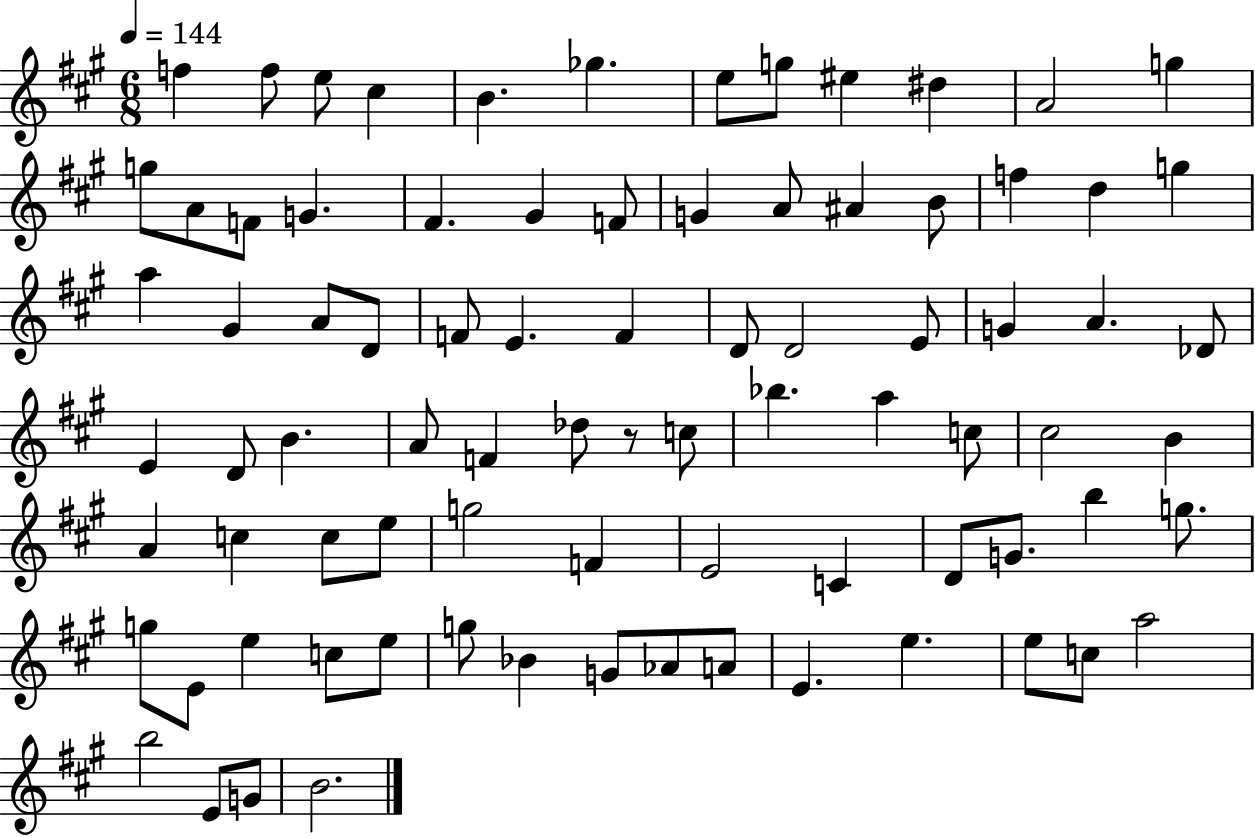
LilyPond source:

{
  \clef treble
  \numericTimeSignature
  \time 6/8
  \key a \major
  \tempo 4 = 144
  f''4 f''8 e''8 cis''4 | b'4. ges''4. | e''8 g''8 eis''4 dis''4 | a'2 g''4 | \break g''8 a'8 f'8 g'4. | fis'4. gis'4 f'8 | g'4 a'8 ais'4 b'8 | f''4 d''4 g''4 | \break a''4 gis'4 a'8 d'8 | f'8 e'4. f'4 | d'8 d'2 e'8 | g'4 a'4. des'8 | \break e'4 d'8 b'4. | a'8 f'4 des''8 r8 c''8 | bes''4. a''4 c''8 | cis''2 b'4 | \break a'4 c''4 c''8 e''8 | g''2 f'4 | e'2 c'4 | d'8 g'8. b''4 g''8. | \break g''8 e'8 e''4 c''8 e''8 | g''8 bes'4 g'8 aes'8 a'8 | e'4. e''4. | e''8 c''8 a''2 | \break b''2 e'8 g'8 | b'2. | \bar "|."
}